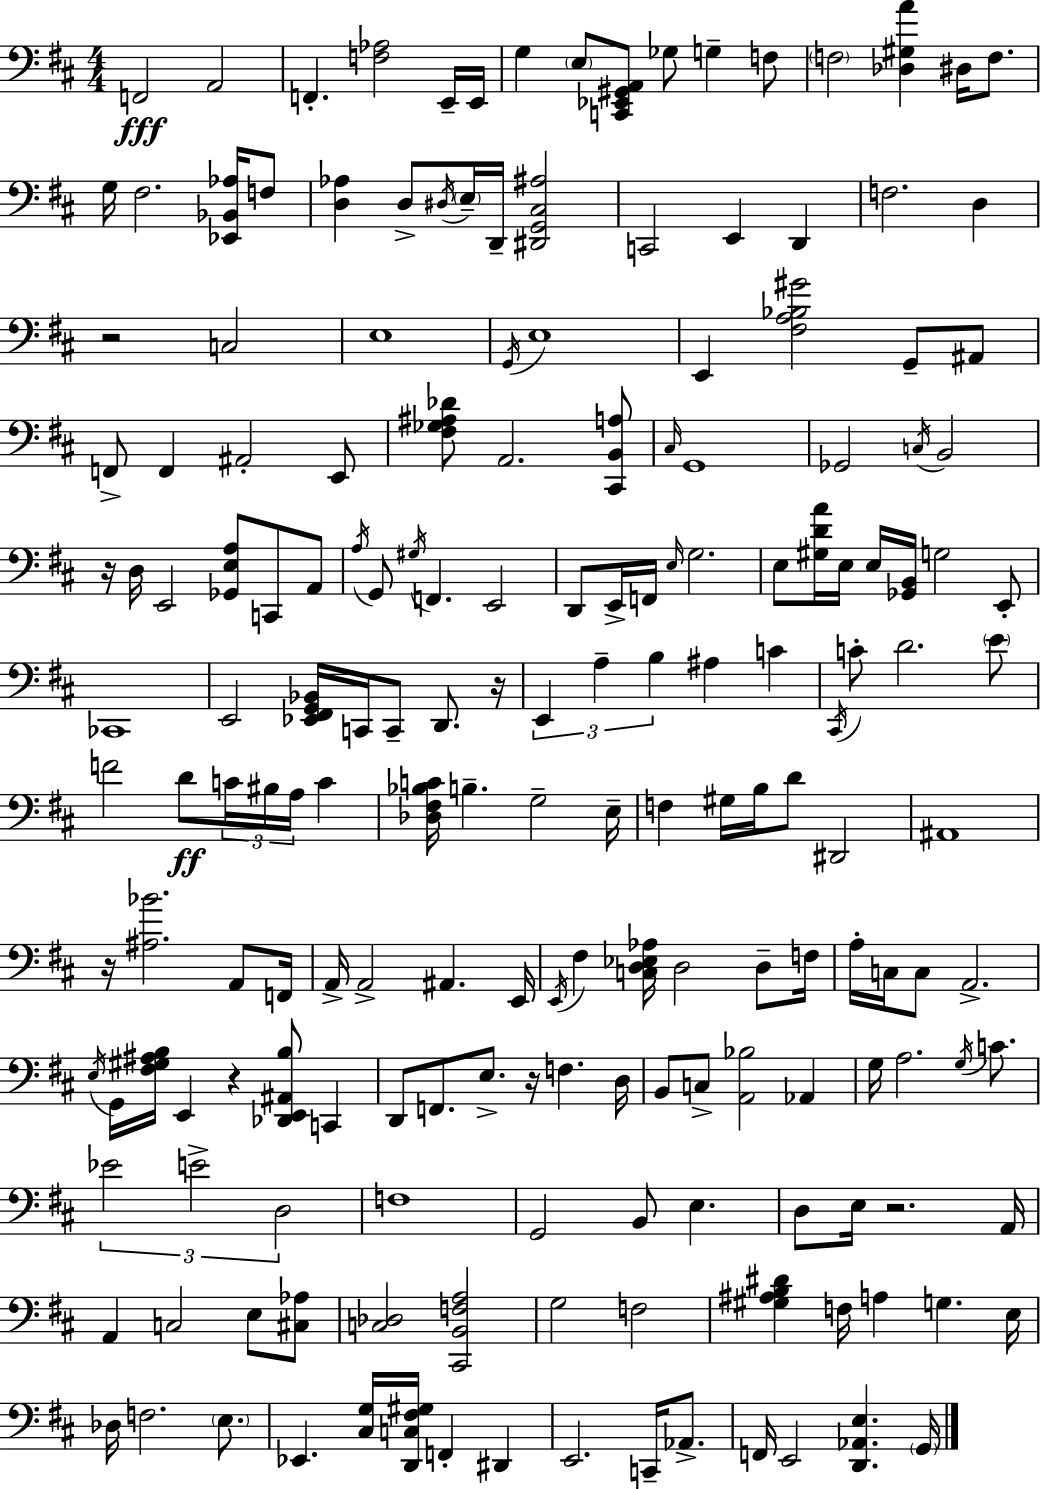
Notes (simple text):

F2/h A2/h F2/q. [F3,Ab3]/h E2/s E2/s G3/q E3/e [C2,Eb2,G#2,A2]/e Gb3/e G3/q F3/e F3/h [Db3,G#3,A4]/q D#3/s F3/e. G3/s F#3/h. [Eb2,Bb2,Ab3]/s F3/e [D3,Ab3]/q D3/e {D#3/s} E3/s D2/s [D#2,G2,C#3,A#3]/h C2/h E2/q D2/q F3/h. D3/q R/h C3/h E3/w {G2/s} E3/w E2/q [F#3,A3,Bb3,G#4]/h G2/e A#2/e F2/e F2/q A#2/h E2/e [F#3,Gb3,A#3,Db4]/e A2/h. [C#2,B2,A3]/e {C#3/s} G2/w Gb2/h {C3/s} B2/h R/s D3/s E2/h [Gb2,E3,A3]/e C2/e A2/e {A3/s} G2/e {G#3/s} F2/q. E2/h D2/e E2/s F2/s {E3/s} G3/h. E3/e [G#3,D4,A4]/s E3/s E3/s [Gb2,B2]/s G3/h E2/e Cb2/w E2/h [Eb2,F#2,G2,Bb2]/s C2/s C2/e D2/e. R/s 3(E2/q A3/q B3/q) A#3/q C4/q {C#2/s} C4/e D4/h. E4/e F4/h D4/e 3(C4/s B#3/s A3/s) C4/q [Db3,F#3,Bb3,C4]/s B3/q. G3/h E3/s F3/q G#3/s B3/s D4/e D#2/h A#2/w R/s [A#3,Bb4]/h. A2/e F2/s A2/s A2/h A#2/q. E2/s {E2/s} F#3/q [C3,D3,Eb3,Ab3]/s D3/h D3/e F3/s A3/s C3/s C3/e A2/h. {E3/s} G2/s [F#3,G#3,A#3,B3]/s E2/q R/q [Db2,E2,A#2,B3]/e C2/q D2/e F2/e. E3/e. R/s F3/q. D3/s B2/e C3/e [A2,Bb3]/h Ab2/q G3/s A3/h. {G3/s} C4/e. 3(Eb4/h E4/h D3/h) F3/w G2/h B2/e E3/q. D3/e E3/s R/h. A2/s A2/q C3/h E3/e [C#3,Ab3]/e [C3,Db3]/h [C#2,B2,F3,A3]/h G3/h F3/h [G#3,A#3,B3,D#4]/q F3/s A3/q G3/q. E3/s Db3/s F3/h. E3/e. Eb2/q. [C#3,G3]/s [D2,C3,F#3,G#3]/s F2/q D#2/q E2/h. C2/s Ab2/e. F2/s E2/h [D2,Ab2,E3]/q. G2/s